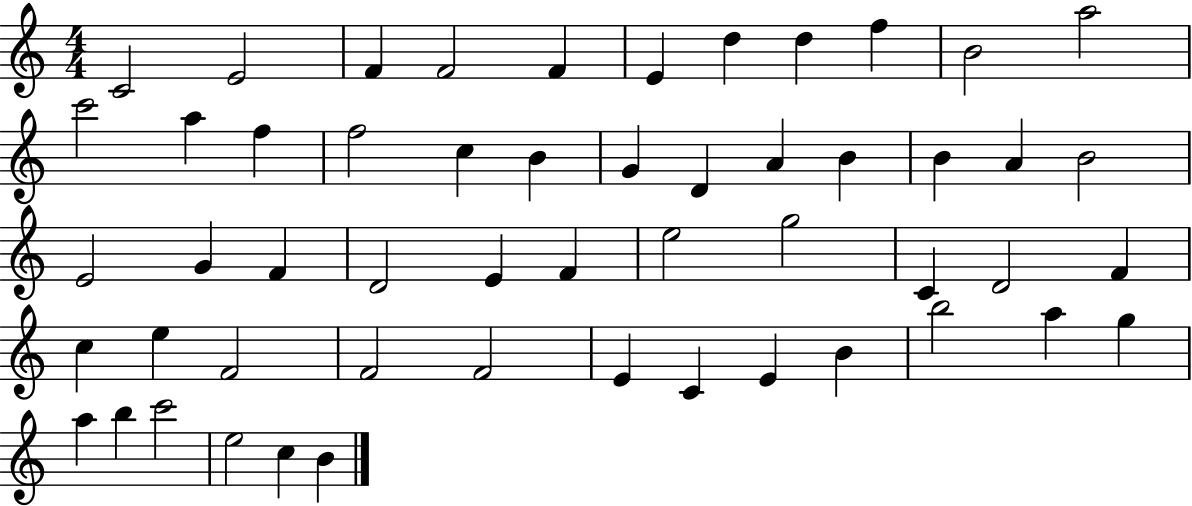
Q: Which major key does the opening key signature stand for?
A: C major